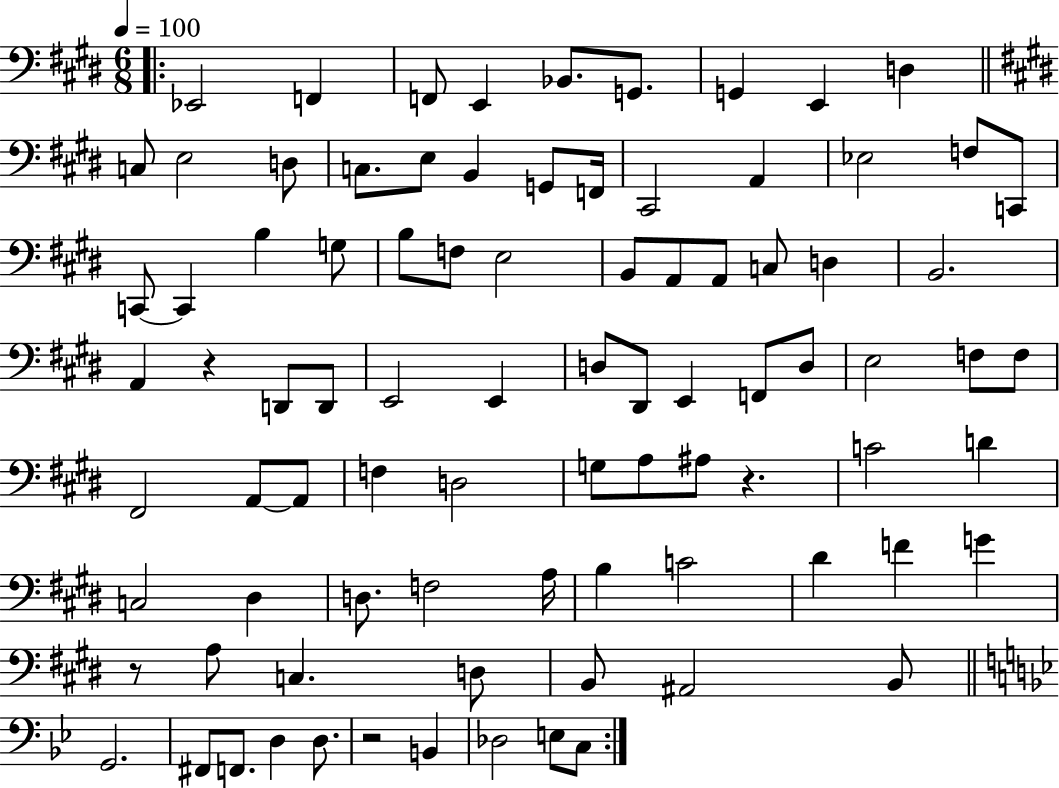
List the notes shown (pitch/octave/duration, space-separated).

Eb2/h F2/q F2/e E2/q Bb2/e. G2/e. G2/q E2/q D3/q C3/e E3/h D3/e C3/e. E3/e B2/q G2/e F2/s C#2/h A2/q Eb3/h F3/e C2/e C2/e C2/q B3/q G3/e B3/e F3/e E3/h B2/e A2/e A2/e C3/e D3/q B2/h. A2/q R/q D2/e D2/e E2/h E2/q D3/e D#2/e E2/q F2/e D3/e E3/h F3/e F3/e F#2/h A2/e A2/e F3/q D3/h G3/e A3/e A#3/e R/q. C4/h D4/q C3/h D#3/q D3/e. F3/h A3/s B3/q C4/h D#4/q F4/q G4/q R/e A3/e C3/q. D3/e B2/e A#2/h B2/e G2/h. F#2/e F2/e. D3/q D3/e. R/h B2/q Db3/h E3/e C3/e